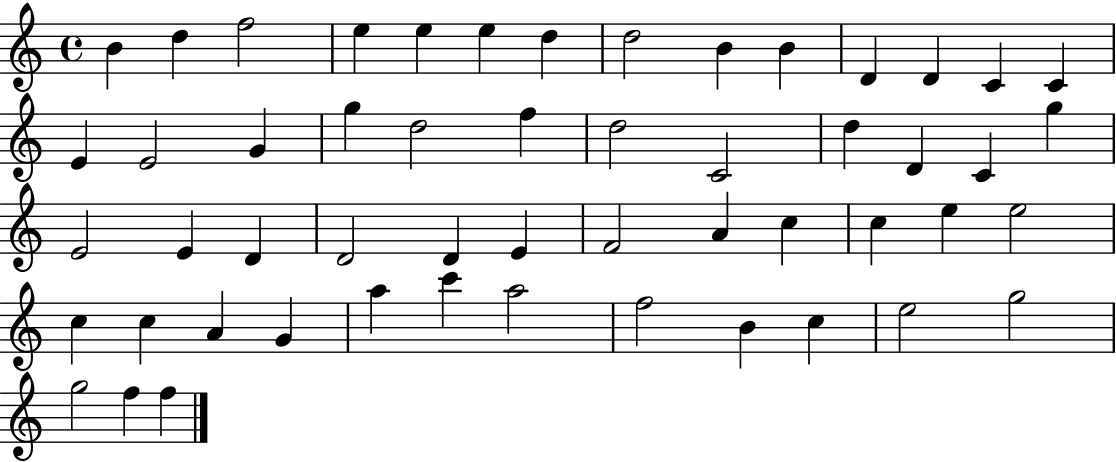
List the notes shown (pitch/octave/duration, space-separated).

B4/q D5/q F5/h E5/q E5/q E5/q D5/q D5/h B4/q B4/q D4/q D4/q C4/q C4/q E4/q E4/h G4/q G5/q D5/h F5/q D5/h C4/h D5/q D4/q C4/q G5/q E4/h E4/q D4/q D4/h D4/q E4/q F4/h A4/q C5/q C5/q E5/q E5/h C5/q C5/q A4/q G4/q A5/q C6/q A5/h F5/h B4/q C5/q E5/h G5/h G5/h F5/q F5/q